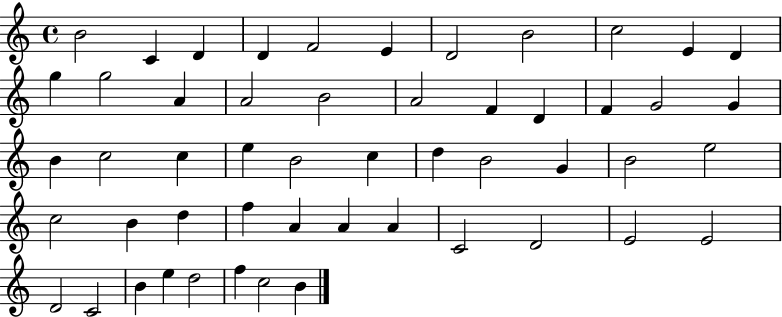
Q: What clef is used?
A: treble